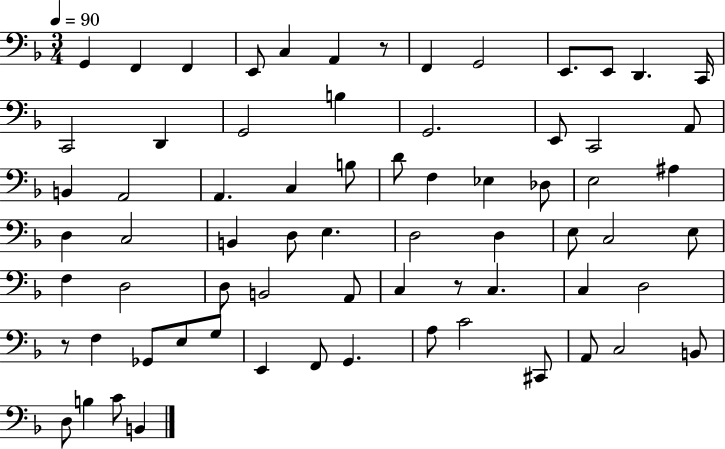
{
  \clef bass
  \numericTimeSignature
  \time 3/4
  \key f \major
  \tempo 4 = 90
  g,4 f,4 f,4 | e,8 c4 a,4 r8 | f,4 g,2 | e,8. e,8 d,4. c,16 | \break c,2 d,4 | g,2 b4 | g,2. | e,8 c,2 a,8 | \break b,4 a,2 | a,4. c4 b8 | d'8 f4 ees4 des8 | e2 ais4 | \break d4 c2 | b,4 d8 e4. | d2 d4 | e8 c2 e8 | \break f4 d2 | d8 b,2 a,8 | c4 r8 c4. | c4 d2 | \break r8 f4 ges,8 e8 g8 | e,4 f,8 g,4. | a8 c'2 cis,8 | a,8 c2 b,8 | \break d8 b4 c'8 b,4 | \bar "|."
}